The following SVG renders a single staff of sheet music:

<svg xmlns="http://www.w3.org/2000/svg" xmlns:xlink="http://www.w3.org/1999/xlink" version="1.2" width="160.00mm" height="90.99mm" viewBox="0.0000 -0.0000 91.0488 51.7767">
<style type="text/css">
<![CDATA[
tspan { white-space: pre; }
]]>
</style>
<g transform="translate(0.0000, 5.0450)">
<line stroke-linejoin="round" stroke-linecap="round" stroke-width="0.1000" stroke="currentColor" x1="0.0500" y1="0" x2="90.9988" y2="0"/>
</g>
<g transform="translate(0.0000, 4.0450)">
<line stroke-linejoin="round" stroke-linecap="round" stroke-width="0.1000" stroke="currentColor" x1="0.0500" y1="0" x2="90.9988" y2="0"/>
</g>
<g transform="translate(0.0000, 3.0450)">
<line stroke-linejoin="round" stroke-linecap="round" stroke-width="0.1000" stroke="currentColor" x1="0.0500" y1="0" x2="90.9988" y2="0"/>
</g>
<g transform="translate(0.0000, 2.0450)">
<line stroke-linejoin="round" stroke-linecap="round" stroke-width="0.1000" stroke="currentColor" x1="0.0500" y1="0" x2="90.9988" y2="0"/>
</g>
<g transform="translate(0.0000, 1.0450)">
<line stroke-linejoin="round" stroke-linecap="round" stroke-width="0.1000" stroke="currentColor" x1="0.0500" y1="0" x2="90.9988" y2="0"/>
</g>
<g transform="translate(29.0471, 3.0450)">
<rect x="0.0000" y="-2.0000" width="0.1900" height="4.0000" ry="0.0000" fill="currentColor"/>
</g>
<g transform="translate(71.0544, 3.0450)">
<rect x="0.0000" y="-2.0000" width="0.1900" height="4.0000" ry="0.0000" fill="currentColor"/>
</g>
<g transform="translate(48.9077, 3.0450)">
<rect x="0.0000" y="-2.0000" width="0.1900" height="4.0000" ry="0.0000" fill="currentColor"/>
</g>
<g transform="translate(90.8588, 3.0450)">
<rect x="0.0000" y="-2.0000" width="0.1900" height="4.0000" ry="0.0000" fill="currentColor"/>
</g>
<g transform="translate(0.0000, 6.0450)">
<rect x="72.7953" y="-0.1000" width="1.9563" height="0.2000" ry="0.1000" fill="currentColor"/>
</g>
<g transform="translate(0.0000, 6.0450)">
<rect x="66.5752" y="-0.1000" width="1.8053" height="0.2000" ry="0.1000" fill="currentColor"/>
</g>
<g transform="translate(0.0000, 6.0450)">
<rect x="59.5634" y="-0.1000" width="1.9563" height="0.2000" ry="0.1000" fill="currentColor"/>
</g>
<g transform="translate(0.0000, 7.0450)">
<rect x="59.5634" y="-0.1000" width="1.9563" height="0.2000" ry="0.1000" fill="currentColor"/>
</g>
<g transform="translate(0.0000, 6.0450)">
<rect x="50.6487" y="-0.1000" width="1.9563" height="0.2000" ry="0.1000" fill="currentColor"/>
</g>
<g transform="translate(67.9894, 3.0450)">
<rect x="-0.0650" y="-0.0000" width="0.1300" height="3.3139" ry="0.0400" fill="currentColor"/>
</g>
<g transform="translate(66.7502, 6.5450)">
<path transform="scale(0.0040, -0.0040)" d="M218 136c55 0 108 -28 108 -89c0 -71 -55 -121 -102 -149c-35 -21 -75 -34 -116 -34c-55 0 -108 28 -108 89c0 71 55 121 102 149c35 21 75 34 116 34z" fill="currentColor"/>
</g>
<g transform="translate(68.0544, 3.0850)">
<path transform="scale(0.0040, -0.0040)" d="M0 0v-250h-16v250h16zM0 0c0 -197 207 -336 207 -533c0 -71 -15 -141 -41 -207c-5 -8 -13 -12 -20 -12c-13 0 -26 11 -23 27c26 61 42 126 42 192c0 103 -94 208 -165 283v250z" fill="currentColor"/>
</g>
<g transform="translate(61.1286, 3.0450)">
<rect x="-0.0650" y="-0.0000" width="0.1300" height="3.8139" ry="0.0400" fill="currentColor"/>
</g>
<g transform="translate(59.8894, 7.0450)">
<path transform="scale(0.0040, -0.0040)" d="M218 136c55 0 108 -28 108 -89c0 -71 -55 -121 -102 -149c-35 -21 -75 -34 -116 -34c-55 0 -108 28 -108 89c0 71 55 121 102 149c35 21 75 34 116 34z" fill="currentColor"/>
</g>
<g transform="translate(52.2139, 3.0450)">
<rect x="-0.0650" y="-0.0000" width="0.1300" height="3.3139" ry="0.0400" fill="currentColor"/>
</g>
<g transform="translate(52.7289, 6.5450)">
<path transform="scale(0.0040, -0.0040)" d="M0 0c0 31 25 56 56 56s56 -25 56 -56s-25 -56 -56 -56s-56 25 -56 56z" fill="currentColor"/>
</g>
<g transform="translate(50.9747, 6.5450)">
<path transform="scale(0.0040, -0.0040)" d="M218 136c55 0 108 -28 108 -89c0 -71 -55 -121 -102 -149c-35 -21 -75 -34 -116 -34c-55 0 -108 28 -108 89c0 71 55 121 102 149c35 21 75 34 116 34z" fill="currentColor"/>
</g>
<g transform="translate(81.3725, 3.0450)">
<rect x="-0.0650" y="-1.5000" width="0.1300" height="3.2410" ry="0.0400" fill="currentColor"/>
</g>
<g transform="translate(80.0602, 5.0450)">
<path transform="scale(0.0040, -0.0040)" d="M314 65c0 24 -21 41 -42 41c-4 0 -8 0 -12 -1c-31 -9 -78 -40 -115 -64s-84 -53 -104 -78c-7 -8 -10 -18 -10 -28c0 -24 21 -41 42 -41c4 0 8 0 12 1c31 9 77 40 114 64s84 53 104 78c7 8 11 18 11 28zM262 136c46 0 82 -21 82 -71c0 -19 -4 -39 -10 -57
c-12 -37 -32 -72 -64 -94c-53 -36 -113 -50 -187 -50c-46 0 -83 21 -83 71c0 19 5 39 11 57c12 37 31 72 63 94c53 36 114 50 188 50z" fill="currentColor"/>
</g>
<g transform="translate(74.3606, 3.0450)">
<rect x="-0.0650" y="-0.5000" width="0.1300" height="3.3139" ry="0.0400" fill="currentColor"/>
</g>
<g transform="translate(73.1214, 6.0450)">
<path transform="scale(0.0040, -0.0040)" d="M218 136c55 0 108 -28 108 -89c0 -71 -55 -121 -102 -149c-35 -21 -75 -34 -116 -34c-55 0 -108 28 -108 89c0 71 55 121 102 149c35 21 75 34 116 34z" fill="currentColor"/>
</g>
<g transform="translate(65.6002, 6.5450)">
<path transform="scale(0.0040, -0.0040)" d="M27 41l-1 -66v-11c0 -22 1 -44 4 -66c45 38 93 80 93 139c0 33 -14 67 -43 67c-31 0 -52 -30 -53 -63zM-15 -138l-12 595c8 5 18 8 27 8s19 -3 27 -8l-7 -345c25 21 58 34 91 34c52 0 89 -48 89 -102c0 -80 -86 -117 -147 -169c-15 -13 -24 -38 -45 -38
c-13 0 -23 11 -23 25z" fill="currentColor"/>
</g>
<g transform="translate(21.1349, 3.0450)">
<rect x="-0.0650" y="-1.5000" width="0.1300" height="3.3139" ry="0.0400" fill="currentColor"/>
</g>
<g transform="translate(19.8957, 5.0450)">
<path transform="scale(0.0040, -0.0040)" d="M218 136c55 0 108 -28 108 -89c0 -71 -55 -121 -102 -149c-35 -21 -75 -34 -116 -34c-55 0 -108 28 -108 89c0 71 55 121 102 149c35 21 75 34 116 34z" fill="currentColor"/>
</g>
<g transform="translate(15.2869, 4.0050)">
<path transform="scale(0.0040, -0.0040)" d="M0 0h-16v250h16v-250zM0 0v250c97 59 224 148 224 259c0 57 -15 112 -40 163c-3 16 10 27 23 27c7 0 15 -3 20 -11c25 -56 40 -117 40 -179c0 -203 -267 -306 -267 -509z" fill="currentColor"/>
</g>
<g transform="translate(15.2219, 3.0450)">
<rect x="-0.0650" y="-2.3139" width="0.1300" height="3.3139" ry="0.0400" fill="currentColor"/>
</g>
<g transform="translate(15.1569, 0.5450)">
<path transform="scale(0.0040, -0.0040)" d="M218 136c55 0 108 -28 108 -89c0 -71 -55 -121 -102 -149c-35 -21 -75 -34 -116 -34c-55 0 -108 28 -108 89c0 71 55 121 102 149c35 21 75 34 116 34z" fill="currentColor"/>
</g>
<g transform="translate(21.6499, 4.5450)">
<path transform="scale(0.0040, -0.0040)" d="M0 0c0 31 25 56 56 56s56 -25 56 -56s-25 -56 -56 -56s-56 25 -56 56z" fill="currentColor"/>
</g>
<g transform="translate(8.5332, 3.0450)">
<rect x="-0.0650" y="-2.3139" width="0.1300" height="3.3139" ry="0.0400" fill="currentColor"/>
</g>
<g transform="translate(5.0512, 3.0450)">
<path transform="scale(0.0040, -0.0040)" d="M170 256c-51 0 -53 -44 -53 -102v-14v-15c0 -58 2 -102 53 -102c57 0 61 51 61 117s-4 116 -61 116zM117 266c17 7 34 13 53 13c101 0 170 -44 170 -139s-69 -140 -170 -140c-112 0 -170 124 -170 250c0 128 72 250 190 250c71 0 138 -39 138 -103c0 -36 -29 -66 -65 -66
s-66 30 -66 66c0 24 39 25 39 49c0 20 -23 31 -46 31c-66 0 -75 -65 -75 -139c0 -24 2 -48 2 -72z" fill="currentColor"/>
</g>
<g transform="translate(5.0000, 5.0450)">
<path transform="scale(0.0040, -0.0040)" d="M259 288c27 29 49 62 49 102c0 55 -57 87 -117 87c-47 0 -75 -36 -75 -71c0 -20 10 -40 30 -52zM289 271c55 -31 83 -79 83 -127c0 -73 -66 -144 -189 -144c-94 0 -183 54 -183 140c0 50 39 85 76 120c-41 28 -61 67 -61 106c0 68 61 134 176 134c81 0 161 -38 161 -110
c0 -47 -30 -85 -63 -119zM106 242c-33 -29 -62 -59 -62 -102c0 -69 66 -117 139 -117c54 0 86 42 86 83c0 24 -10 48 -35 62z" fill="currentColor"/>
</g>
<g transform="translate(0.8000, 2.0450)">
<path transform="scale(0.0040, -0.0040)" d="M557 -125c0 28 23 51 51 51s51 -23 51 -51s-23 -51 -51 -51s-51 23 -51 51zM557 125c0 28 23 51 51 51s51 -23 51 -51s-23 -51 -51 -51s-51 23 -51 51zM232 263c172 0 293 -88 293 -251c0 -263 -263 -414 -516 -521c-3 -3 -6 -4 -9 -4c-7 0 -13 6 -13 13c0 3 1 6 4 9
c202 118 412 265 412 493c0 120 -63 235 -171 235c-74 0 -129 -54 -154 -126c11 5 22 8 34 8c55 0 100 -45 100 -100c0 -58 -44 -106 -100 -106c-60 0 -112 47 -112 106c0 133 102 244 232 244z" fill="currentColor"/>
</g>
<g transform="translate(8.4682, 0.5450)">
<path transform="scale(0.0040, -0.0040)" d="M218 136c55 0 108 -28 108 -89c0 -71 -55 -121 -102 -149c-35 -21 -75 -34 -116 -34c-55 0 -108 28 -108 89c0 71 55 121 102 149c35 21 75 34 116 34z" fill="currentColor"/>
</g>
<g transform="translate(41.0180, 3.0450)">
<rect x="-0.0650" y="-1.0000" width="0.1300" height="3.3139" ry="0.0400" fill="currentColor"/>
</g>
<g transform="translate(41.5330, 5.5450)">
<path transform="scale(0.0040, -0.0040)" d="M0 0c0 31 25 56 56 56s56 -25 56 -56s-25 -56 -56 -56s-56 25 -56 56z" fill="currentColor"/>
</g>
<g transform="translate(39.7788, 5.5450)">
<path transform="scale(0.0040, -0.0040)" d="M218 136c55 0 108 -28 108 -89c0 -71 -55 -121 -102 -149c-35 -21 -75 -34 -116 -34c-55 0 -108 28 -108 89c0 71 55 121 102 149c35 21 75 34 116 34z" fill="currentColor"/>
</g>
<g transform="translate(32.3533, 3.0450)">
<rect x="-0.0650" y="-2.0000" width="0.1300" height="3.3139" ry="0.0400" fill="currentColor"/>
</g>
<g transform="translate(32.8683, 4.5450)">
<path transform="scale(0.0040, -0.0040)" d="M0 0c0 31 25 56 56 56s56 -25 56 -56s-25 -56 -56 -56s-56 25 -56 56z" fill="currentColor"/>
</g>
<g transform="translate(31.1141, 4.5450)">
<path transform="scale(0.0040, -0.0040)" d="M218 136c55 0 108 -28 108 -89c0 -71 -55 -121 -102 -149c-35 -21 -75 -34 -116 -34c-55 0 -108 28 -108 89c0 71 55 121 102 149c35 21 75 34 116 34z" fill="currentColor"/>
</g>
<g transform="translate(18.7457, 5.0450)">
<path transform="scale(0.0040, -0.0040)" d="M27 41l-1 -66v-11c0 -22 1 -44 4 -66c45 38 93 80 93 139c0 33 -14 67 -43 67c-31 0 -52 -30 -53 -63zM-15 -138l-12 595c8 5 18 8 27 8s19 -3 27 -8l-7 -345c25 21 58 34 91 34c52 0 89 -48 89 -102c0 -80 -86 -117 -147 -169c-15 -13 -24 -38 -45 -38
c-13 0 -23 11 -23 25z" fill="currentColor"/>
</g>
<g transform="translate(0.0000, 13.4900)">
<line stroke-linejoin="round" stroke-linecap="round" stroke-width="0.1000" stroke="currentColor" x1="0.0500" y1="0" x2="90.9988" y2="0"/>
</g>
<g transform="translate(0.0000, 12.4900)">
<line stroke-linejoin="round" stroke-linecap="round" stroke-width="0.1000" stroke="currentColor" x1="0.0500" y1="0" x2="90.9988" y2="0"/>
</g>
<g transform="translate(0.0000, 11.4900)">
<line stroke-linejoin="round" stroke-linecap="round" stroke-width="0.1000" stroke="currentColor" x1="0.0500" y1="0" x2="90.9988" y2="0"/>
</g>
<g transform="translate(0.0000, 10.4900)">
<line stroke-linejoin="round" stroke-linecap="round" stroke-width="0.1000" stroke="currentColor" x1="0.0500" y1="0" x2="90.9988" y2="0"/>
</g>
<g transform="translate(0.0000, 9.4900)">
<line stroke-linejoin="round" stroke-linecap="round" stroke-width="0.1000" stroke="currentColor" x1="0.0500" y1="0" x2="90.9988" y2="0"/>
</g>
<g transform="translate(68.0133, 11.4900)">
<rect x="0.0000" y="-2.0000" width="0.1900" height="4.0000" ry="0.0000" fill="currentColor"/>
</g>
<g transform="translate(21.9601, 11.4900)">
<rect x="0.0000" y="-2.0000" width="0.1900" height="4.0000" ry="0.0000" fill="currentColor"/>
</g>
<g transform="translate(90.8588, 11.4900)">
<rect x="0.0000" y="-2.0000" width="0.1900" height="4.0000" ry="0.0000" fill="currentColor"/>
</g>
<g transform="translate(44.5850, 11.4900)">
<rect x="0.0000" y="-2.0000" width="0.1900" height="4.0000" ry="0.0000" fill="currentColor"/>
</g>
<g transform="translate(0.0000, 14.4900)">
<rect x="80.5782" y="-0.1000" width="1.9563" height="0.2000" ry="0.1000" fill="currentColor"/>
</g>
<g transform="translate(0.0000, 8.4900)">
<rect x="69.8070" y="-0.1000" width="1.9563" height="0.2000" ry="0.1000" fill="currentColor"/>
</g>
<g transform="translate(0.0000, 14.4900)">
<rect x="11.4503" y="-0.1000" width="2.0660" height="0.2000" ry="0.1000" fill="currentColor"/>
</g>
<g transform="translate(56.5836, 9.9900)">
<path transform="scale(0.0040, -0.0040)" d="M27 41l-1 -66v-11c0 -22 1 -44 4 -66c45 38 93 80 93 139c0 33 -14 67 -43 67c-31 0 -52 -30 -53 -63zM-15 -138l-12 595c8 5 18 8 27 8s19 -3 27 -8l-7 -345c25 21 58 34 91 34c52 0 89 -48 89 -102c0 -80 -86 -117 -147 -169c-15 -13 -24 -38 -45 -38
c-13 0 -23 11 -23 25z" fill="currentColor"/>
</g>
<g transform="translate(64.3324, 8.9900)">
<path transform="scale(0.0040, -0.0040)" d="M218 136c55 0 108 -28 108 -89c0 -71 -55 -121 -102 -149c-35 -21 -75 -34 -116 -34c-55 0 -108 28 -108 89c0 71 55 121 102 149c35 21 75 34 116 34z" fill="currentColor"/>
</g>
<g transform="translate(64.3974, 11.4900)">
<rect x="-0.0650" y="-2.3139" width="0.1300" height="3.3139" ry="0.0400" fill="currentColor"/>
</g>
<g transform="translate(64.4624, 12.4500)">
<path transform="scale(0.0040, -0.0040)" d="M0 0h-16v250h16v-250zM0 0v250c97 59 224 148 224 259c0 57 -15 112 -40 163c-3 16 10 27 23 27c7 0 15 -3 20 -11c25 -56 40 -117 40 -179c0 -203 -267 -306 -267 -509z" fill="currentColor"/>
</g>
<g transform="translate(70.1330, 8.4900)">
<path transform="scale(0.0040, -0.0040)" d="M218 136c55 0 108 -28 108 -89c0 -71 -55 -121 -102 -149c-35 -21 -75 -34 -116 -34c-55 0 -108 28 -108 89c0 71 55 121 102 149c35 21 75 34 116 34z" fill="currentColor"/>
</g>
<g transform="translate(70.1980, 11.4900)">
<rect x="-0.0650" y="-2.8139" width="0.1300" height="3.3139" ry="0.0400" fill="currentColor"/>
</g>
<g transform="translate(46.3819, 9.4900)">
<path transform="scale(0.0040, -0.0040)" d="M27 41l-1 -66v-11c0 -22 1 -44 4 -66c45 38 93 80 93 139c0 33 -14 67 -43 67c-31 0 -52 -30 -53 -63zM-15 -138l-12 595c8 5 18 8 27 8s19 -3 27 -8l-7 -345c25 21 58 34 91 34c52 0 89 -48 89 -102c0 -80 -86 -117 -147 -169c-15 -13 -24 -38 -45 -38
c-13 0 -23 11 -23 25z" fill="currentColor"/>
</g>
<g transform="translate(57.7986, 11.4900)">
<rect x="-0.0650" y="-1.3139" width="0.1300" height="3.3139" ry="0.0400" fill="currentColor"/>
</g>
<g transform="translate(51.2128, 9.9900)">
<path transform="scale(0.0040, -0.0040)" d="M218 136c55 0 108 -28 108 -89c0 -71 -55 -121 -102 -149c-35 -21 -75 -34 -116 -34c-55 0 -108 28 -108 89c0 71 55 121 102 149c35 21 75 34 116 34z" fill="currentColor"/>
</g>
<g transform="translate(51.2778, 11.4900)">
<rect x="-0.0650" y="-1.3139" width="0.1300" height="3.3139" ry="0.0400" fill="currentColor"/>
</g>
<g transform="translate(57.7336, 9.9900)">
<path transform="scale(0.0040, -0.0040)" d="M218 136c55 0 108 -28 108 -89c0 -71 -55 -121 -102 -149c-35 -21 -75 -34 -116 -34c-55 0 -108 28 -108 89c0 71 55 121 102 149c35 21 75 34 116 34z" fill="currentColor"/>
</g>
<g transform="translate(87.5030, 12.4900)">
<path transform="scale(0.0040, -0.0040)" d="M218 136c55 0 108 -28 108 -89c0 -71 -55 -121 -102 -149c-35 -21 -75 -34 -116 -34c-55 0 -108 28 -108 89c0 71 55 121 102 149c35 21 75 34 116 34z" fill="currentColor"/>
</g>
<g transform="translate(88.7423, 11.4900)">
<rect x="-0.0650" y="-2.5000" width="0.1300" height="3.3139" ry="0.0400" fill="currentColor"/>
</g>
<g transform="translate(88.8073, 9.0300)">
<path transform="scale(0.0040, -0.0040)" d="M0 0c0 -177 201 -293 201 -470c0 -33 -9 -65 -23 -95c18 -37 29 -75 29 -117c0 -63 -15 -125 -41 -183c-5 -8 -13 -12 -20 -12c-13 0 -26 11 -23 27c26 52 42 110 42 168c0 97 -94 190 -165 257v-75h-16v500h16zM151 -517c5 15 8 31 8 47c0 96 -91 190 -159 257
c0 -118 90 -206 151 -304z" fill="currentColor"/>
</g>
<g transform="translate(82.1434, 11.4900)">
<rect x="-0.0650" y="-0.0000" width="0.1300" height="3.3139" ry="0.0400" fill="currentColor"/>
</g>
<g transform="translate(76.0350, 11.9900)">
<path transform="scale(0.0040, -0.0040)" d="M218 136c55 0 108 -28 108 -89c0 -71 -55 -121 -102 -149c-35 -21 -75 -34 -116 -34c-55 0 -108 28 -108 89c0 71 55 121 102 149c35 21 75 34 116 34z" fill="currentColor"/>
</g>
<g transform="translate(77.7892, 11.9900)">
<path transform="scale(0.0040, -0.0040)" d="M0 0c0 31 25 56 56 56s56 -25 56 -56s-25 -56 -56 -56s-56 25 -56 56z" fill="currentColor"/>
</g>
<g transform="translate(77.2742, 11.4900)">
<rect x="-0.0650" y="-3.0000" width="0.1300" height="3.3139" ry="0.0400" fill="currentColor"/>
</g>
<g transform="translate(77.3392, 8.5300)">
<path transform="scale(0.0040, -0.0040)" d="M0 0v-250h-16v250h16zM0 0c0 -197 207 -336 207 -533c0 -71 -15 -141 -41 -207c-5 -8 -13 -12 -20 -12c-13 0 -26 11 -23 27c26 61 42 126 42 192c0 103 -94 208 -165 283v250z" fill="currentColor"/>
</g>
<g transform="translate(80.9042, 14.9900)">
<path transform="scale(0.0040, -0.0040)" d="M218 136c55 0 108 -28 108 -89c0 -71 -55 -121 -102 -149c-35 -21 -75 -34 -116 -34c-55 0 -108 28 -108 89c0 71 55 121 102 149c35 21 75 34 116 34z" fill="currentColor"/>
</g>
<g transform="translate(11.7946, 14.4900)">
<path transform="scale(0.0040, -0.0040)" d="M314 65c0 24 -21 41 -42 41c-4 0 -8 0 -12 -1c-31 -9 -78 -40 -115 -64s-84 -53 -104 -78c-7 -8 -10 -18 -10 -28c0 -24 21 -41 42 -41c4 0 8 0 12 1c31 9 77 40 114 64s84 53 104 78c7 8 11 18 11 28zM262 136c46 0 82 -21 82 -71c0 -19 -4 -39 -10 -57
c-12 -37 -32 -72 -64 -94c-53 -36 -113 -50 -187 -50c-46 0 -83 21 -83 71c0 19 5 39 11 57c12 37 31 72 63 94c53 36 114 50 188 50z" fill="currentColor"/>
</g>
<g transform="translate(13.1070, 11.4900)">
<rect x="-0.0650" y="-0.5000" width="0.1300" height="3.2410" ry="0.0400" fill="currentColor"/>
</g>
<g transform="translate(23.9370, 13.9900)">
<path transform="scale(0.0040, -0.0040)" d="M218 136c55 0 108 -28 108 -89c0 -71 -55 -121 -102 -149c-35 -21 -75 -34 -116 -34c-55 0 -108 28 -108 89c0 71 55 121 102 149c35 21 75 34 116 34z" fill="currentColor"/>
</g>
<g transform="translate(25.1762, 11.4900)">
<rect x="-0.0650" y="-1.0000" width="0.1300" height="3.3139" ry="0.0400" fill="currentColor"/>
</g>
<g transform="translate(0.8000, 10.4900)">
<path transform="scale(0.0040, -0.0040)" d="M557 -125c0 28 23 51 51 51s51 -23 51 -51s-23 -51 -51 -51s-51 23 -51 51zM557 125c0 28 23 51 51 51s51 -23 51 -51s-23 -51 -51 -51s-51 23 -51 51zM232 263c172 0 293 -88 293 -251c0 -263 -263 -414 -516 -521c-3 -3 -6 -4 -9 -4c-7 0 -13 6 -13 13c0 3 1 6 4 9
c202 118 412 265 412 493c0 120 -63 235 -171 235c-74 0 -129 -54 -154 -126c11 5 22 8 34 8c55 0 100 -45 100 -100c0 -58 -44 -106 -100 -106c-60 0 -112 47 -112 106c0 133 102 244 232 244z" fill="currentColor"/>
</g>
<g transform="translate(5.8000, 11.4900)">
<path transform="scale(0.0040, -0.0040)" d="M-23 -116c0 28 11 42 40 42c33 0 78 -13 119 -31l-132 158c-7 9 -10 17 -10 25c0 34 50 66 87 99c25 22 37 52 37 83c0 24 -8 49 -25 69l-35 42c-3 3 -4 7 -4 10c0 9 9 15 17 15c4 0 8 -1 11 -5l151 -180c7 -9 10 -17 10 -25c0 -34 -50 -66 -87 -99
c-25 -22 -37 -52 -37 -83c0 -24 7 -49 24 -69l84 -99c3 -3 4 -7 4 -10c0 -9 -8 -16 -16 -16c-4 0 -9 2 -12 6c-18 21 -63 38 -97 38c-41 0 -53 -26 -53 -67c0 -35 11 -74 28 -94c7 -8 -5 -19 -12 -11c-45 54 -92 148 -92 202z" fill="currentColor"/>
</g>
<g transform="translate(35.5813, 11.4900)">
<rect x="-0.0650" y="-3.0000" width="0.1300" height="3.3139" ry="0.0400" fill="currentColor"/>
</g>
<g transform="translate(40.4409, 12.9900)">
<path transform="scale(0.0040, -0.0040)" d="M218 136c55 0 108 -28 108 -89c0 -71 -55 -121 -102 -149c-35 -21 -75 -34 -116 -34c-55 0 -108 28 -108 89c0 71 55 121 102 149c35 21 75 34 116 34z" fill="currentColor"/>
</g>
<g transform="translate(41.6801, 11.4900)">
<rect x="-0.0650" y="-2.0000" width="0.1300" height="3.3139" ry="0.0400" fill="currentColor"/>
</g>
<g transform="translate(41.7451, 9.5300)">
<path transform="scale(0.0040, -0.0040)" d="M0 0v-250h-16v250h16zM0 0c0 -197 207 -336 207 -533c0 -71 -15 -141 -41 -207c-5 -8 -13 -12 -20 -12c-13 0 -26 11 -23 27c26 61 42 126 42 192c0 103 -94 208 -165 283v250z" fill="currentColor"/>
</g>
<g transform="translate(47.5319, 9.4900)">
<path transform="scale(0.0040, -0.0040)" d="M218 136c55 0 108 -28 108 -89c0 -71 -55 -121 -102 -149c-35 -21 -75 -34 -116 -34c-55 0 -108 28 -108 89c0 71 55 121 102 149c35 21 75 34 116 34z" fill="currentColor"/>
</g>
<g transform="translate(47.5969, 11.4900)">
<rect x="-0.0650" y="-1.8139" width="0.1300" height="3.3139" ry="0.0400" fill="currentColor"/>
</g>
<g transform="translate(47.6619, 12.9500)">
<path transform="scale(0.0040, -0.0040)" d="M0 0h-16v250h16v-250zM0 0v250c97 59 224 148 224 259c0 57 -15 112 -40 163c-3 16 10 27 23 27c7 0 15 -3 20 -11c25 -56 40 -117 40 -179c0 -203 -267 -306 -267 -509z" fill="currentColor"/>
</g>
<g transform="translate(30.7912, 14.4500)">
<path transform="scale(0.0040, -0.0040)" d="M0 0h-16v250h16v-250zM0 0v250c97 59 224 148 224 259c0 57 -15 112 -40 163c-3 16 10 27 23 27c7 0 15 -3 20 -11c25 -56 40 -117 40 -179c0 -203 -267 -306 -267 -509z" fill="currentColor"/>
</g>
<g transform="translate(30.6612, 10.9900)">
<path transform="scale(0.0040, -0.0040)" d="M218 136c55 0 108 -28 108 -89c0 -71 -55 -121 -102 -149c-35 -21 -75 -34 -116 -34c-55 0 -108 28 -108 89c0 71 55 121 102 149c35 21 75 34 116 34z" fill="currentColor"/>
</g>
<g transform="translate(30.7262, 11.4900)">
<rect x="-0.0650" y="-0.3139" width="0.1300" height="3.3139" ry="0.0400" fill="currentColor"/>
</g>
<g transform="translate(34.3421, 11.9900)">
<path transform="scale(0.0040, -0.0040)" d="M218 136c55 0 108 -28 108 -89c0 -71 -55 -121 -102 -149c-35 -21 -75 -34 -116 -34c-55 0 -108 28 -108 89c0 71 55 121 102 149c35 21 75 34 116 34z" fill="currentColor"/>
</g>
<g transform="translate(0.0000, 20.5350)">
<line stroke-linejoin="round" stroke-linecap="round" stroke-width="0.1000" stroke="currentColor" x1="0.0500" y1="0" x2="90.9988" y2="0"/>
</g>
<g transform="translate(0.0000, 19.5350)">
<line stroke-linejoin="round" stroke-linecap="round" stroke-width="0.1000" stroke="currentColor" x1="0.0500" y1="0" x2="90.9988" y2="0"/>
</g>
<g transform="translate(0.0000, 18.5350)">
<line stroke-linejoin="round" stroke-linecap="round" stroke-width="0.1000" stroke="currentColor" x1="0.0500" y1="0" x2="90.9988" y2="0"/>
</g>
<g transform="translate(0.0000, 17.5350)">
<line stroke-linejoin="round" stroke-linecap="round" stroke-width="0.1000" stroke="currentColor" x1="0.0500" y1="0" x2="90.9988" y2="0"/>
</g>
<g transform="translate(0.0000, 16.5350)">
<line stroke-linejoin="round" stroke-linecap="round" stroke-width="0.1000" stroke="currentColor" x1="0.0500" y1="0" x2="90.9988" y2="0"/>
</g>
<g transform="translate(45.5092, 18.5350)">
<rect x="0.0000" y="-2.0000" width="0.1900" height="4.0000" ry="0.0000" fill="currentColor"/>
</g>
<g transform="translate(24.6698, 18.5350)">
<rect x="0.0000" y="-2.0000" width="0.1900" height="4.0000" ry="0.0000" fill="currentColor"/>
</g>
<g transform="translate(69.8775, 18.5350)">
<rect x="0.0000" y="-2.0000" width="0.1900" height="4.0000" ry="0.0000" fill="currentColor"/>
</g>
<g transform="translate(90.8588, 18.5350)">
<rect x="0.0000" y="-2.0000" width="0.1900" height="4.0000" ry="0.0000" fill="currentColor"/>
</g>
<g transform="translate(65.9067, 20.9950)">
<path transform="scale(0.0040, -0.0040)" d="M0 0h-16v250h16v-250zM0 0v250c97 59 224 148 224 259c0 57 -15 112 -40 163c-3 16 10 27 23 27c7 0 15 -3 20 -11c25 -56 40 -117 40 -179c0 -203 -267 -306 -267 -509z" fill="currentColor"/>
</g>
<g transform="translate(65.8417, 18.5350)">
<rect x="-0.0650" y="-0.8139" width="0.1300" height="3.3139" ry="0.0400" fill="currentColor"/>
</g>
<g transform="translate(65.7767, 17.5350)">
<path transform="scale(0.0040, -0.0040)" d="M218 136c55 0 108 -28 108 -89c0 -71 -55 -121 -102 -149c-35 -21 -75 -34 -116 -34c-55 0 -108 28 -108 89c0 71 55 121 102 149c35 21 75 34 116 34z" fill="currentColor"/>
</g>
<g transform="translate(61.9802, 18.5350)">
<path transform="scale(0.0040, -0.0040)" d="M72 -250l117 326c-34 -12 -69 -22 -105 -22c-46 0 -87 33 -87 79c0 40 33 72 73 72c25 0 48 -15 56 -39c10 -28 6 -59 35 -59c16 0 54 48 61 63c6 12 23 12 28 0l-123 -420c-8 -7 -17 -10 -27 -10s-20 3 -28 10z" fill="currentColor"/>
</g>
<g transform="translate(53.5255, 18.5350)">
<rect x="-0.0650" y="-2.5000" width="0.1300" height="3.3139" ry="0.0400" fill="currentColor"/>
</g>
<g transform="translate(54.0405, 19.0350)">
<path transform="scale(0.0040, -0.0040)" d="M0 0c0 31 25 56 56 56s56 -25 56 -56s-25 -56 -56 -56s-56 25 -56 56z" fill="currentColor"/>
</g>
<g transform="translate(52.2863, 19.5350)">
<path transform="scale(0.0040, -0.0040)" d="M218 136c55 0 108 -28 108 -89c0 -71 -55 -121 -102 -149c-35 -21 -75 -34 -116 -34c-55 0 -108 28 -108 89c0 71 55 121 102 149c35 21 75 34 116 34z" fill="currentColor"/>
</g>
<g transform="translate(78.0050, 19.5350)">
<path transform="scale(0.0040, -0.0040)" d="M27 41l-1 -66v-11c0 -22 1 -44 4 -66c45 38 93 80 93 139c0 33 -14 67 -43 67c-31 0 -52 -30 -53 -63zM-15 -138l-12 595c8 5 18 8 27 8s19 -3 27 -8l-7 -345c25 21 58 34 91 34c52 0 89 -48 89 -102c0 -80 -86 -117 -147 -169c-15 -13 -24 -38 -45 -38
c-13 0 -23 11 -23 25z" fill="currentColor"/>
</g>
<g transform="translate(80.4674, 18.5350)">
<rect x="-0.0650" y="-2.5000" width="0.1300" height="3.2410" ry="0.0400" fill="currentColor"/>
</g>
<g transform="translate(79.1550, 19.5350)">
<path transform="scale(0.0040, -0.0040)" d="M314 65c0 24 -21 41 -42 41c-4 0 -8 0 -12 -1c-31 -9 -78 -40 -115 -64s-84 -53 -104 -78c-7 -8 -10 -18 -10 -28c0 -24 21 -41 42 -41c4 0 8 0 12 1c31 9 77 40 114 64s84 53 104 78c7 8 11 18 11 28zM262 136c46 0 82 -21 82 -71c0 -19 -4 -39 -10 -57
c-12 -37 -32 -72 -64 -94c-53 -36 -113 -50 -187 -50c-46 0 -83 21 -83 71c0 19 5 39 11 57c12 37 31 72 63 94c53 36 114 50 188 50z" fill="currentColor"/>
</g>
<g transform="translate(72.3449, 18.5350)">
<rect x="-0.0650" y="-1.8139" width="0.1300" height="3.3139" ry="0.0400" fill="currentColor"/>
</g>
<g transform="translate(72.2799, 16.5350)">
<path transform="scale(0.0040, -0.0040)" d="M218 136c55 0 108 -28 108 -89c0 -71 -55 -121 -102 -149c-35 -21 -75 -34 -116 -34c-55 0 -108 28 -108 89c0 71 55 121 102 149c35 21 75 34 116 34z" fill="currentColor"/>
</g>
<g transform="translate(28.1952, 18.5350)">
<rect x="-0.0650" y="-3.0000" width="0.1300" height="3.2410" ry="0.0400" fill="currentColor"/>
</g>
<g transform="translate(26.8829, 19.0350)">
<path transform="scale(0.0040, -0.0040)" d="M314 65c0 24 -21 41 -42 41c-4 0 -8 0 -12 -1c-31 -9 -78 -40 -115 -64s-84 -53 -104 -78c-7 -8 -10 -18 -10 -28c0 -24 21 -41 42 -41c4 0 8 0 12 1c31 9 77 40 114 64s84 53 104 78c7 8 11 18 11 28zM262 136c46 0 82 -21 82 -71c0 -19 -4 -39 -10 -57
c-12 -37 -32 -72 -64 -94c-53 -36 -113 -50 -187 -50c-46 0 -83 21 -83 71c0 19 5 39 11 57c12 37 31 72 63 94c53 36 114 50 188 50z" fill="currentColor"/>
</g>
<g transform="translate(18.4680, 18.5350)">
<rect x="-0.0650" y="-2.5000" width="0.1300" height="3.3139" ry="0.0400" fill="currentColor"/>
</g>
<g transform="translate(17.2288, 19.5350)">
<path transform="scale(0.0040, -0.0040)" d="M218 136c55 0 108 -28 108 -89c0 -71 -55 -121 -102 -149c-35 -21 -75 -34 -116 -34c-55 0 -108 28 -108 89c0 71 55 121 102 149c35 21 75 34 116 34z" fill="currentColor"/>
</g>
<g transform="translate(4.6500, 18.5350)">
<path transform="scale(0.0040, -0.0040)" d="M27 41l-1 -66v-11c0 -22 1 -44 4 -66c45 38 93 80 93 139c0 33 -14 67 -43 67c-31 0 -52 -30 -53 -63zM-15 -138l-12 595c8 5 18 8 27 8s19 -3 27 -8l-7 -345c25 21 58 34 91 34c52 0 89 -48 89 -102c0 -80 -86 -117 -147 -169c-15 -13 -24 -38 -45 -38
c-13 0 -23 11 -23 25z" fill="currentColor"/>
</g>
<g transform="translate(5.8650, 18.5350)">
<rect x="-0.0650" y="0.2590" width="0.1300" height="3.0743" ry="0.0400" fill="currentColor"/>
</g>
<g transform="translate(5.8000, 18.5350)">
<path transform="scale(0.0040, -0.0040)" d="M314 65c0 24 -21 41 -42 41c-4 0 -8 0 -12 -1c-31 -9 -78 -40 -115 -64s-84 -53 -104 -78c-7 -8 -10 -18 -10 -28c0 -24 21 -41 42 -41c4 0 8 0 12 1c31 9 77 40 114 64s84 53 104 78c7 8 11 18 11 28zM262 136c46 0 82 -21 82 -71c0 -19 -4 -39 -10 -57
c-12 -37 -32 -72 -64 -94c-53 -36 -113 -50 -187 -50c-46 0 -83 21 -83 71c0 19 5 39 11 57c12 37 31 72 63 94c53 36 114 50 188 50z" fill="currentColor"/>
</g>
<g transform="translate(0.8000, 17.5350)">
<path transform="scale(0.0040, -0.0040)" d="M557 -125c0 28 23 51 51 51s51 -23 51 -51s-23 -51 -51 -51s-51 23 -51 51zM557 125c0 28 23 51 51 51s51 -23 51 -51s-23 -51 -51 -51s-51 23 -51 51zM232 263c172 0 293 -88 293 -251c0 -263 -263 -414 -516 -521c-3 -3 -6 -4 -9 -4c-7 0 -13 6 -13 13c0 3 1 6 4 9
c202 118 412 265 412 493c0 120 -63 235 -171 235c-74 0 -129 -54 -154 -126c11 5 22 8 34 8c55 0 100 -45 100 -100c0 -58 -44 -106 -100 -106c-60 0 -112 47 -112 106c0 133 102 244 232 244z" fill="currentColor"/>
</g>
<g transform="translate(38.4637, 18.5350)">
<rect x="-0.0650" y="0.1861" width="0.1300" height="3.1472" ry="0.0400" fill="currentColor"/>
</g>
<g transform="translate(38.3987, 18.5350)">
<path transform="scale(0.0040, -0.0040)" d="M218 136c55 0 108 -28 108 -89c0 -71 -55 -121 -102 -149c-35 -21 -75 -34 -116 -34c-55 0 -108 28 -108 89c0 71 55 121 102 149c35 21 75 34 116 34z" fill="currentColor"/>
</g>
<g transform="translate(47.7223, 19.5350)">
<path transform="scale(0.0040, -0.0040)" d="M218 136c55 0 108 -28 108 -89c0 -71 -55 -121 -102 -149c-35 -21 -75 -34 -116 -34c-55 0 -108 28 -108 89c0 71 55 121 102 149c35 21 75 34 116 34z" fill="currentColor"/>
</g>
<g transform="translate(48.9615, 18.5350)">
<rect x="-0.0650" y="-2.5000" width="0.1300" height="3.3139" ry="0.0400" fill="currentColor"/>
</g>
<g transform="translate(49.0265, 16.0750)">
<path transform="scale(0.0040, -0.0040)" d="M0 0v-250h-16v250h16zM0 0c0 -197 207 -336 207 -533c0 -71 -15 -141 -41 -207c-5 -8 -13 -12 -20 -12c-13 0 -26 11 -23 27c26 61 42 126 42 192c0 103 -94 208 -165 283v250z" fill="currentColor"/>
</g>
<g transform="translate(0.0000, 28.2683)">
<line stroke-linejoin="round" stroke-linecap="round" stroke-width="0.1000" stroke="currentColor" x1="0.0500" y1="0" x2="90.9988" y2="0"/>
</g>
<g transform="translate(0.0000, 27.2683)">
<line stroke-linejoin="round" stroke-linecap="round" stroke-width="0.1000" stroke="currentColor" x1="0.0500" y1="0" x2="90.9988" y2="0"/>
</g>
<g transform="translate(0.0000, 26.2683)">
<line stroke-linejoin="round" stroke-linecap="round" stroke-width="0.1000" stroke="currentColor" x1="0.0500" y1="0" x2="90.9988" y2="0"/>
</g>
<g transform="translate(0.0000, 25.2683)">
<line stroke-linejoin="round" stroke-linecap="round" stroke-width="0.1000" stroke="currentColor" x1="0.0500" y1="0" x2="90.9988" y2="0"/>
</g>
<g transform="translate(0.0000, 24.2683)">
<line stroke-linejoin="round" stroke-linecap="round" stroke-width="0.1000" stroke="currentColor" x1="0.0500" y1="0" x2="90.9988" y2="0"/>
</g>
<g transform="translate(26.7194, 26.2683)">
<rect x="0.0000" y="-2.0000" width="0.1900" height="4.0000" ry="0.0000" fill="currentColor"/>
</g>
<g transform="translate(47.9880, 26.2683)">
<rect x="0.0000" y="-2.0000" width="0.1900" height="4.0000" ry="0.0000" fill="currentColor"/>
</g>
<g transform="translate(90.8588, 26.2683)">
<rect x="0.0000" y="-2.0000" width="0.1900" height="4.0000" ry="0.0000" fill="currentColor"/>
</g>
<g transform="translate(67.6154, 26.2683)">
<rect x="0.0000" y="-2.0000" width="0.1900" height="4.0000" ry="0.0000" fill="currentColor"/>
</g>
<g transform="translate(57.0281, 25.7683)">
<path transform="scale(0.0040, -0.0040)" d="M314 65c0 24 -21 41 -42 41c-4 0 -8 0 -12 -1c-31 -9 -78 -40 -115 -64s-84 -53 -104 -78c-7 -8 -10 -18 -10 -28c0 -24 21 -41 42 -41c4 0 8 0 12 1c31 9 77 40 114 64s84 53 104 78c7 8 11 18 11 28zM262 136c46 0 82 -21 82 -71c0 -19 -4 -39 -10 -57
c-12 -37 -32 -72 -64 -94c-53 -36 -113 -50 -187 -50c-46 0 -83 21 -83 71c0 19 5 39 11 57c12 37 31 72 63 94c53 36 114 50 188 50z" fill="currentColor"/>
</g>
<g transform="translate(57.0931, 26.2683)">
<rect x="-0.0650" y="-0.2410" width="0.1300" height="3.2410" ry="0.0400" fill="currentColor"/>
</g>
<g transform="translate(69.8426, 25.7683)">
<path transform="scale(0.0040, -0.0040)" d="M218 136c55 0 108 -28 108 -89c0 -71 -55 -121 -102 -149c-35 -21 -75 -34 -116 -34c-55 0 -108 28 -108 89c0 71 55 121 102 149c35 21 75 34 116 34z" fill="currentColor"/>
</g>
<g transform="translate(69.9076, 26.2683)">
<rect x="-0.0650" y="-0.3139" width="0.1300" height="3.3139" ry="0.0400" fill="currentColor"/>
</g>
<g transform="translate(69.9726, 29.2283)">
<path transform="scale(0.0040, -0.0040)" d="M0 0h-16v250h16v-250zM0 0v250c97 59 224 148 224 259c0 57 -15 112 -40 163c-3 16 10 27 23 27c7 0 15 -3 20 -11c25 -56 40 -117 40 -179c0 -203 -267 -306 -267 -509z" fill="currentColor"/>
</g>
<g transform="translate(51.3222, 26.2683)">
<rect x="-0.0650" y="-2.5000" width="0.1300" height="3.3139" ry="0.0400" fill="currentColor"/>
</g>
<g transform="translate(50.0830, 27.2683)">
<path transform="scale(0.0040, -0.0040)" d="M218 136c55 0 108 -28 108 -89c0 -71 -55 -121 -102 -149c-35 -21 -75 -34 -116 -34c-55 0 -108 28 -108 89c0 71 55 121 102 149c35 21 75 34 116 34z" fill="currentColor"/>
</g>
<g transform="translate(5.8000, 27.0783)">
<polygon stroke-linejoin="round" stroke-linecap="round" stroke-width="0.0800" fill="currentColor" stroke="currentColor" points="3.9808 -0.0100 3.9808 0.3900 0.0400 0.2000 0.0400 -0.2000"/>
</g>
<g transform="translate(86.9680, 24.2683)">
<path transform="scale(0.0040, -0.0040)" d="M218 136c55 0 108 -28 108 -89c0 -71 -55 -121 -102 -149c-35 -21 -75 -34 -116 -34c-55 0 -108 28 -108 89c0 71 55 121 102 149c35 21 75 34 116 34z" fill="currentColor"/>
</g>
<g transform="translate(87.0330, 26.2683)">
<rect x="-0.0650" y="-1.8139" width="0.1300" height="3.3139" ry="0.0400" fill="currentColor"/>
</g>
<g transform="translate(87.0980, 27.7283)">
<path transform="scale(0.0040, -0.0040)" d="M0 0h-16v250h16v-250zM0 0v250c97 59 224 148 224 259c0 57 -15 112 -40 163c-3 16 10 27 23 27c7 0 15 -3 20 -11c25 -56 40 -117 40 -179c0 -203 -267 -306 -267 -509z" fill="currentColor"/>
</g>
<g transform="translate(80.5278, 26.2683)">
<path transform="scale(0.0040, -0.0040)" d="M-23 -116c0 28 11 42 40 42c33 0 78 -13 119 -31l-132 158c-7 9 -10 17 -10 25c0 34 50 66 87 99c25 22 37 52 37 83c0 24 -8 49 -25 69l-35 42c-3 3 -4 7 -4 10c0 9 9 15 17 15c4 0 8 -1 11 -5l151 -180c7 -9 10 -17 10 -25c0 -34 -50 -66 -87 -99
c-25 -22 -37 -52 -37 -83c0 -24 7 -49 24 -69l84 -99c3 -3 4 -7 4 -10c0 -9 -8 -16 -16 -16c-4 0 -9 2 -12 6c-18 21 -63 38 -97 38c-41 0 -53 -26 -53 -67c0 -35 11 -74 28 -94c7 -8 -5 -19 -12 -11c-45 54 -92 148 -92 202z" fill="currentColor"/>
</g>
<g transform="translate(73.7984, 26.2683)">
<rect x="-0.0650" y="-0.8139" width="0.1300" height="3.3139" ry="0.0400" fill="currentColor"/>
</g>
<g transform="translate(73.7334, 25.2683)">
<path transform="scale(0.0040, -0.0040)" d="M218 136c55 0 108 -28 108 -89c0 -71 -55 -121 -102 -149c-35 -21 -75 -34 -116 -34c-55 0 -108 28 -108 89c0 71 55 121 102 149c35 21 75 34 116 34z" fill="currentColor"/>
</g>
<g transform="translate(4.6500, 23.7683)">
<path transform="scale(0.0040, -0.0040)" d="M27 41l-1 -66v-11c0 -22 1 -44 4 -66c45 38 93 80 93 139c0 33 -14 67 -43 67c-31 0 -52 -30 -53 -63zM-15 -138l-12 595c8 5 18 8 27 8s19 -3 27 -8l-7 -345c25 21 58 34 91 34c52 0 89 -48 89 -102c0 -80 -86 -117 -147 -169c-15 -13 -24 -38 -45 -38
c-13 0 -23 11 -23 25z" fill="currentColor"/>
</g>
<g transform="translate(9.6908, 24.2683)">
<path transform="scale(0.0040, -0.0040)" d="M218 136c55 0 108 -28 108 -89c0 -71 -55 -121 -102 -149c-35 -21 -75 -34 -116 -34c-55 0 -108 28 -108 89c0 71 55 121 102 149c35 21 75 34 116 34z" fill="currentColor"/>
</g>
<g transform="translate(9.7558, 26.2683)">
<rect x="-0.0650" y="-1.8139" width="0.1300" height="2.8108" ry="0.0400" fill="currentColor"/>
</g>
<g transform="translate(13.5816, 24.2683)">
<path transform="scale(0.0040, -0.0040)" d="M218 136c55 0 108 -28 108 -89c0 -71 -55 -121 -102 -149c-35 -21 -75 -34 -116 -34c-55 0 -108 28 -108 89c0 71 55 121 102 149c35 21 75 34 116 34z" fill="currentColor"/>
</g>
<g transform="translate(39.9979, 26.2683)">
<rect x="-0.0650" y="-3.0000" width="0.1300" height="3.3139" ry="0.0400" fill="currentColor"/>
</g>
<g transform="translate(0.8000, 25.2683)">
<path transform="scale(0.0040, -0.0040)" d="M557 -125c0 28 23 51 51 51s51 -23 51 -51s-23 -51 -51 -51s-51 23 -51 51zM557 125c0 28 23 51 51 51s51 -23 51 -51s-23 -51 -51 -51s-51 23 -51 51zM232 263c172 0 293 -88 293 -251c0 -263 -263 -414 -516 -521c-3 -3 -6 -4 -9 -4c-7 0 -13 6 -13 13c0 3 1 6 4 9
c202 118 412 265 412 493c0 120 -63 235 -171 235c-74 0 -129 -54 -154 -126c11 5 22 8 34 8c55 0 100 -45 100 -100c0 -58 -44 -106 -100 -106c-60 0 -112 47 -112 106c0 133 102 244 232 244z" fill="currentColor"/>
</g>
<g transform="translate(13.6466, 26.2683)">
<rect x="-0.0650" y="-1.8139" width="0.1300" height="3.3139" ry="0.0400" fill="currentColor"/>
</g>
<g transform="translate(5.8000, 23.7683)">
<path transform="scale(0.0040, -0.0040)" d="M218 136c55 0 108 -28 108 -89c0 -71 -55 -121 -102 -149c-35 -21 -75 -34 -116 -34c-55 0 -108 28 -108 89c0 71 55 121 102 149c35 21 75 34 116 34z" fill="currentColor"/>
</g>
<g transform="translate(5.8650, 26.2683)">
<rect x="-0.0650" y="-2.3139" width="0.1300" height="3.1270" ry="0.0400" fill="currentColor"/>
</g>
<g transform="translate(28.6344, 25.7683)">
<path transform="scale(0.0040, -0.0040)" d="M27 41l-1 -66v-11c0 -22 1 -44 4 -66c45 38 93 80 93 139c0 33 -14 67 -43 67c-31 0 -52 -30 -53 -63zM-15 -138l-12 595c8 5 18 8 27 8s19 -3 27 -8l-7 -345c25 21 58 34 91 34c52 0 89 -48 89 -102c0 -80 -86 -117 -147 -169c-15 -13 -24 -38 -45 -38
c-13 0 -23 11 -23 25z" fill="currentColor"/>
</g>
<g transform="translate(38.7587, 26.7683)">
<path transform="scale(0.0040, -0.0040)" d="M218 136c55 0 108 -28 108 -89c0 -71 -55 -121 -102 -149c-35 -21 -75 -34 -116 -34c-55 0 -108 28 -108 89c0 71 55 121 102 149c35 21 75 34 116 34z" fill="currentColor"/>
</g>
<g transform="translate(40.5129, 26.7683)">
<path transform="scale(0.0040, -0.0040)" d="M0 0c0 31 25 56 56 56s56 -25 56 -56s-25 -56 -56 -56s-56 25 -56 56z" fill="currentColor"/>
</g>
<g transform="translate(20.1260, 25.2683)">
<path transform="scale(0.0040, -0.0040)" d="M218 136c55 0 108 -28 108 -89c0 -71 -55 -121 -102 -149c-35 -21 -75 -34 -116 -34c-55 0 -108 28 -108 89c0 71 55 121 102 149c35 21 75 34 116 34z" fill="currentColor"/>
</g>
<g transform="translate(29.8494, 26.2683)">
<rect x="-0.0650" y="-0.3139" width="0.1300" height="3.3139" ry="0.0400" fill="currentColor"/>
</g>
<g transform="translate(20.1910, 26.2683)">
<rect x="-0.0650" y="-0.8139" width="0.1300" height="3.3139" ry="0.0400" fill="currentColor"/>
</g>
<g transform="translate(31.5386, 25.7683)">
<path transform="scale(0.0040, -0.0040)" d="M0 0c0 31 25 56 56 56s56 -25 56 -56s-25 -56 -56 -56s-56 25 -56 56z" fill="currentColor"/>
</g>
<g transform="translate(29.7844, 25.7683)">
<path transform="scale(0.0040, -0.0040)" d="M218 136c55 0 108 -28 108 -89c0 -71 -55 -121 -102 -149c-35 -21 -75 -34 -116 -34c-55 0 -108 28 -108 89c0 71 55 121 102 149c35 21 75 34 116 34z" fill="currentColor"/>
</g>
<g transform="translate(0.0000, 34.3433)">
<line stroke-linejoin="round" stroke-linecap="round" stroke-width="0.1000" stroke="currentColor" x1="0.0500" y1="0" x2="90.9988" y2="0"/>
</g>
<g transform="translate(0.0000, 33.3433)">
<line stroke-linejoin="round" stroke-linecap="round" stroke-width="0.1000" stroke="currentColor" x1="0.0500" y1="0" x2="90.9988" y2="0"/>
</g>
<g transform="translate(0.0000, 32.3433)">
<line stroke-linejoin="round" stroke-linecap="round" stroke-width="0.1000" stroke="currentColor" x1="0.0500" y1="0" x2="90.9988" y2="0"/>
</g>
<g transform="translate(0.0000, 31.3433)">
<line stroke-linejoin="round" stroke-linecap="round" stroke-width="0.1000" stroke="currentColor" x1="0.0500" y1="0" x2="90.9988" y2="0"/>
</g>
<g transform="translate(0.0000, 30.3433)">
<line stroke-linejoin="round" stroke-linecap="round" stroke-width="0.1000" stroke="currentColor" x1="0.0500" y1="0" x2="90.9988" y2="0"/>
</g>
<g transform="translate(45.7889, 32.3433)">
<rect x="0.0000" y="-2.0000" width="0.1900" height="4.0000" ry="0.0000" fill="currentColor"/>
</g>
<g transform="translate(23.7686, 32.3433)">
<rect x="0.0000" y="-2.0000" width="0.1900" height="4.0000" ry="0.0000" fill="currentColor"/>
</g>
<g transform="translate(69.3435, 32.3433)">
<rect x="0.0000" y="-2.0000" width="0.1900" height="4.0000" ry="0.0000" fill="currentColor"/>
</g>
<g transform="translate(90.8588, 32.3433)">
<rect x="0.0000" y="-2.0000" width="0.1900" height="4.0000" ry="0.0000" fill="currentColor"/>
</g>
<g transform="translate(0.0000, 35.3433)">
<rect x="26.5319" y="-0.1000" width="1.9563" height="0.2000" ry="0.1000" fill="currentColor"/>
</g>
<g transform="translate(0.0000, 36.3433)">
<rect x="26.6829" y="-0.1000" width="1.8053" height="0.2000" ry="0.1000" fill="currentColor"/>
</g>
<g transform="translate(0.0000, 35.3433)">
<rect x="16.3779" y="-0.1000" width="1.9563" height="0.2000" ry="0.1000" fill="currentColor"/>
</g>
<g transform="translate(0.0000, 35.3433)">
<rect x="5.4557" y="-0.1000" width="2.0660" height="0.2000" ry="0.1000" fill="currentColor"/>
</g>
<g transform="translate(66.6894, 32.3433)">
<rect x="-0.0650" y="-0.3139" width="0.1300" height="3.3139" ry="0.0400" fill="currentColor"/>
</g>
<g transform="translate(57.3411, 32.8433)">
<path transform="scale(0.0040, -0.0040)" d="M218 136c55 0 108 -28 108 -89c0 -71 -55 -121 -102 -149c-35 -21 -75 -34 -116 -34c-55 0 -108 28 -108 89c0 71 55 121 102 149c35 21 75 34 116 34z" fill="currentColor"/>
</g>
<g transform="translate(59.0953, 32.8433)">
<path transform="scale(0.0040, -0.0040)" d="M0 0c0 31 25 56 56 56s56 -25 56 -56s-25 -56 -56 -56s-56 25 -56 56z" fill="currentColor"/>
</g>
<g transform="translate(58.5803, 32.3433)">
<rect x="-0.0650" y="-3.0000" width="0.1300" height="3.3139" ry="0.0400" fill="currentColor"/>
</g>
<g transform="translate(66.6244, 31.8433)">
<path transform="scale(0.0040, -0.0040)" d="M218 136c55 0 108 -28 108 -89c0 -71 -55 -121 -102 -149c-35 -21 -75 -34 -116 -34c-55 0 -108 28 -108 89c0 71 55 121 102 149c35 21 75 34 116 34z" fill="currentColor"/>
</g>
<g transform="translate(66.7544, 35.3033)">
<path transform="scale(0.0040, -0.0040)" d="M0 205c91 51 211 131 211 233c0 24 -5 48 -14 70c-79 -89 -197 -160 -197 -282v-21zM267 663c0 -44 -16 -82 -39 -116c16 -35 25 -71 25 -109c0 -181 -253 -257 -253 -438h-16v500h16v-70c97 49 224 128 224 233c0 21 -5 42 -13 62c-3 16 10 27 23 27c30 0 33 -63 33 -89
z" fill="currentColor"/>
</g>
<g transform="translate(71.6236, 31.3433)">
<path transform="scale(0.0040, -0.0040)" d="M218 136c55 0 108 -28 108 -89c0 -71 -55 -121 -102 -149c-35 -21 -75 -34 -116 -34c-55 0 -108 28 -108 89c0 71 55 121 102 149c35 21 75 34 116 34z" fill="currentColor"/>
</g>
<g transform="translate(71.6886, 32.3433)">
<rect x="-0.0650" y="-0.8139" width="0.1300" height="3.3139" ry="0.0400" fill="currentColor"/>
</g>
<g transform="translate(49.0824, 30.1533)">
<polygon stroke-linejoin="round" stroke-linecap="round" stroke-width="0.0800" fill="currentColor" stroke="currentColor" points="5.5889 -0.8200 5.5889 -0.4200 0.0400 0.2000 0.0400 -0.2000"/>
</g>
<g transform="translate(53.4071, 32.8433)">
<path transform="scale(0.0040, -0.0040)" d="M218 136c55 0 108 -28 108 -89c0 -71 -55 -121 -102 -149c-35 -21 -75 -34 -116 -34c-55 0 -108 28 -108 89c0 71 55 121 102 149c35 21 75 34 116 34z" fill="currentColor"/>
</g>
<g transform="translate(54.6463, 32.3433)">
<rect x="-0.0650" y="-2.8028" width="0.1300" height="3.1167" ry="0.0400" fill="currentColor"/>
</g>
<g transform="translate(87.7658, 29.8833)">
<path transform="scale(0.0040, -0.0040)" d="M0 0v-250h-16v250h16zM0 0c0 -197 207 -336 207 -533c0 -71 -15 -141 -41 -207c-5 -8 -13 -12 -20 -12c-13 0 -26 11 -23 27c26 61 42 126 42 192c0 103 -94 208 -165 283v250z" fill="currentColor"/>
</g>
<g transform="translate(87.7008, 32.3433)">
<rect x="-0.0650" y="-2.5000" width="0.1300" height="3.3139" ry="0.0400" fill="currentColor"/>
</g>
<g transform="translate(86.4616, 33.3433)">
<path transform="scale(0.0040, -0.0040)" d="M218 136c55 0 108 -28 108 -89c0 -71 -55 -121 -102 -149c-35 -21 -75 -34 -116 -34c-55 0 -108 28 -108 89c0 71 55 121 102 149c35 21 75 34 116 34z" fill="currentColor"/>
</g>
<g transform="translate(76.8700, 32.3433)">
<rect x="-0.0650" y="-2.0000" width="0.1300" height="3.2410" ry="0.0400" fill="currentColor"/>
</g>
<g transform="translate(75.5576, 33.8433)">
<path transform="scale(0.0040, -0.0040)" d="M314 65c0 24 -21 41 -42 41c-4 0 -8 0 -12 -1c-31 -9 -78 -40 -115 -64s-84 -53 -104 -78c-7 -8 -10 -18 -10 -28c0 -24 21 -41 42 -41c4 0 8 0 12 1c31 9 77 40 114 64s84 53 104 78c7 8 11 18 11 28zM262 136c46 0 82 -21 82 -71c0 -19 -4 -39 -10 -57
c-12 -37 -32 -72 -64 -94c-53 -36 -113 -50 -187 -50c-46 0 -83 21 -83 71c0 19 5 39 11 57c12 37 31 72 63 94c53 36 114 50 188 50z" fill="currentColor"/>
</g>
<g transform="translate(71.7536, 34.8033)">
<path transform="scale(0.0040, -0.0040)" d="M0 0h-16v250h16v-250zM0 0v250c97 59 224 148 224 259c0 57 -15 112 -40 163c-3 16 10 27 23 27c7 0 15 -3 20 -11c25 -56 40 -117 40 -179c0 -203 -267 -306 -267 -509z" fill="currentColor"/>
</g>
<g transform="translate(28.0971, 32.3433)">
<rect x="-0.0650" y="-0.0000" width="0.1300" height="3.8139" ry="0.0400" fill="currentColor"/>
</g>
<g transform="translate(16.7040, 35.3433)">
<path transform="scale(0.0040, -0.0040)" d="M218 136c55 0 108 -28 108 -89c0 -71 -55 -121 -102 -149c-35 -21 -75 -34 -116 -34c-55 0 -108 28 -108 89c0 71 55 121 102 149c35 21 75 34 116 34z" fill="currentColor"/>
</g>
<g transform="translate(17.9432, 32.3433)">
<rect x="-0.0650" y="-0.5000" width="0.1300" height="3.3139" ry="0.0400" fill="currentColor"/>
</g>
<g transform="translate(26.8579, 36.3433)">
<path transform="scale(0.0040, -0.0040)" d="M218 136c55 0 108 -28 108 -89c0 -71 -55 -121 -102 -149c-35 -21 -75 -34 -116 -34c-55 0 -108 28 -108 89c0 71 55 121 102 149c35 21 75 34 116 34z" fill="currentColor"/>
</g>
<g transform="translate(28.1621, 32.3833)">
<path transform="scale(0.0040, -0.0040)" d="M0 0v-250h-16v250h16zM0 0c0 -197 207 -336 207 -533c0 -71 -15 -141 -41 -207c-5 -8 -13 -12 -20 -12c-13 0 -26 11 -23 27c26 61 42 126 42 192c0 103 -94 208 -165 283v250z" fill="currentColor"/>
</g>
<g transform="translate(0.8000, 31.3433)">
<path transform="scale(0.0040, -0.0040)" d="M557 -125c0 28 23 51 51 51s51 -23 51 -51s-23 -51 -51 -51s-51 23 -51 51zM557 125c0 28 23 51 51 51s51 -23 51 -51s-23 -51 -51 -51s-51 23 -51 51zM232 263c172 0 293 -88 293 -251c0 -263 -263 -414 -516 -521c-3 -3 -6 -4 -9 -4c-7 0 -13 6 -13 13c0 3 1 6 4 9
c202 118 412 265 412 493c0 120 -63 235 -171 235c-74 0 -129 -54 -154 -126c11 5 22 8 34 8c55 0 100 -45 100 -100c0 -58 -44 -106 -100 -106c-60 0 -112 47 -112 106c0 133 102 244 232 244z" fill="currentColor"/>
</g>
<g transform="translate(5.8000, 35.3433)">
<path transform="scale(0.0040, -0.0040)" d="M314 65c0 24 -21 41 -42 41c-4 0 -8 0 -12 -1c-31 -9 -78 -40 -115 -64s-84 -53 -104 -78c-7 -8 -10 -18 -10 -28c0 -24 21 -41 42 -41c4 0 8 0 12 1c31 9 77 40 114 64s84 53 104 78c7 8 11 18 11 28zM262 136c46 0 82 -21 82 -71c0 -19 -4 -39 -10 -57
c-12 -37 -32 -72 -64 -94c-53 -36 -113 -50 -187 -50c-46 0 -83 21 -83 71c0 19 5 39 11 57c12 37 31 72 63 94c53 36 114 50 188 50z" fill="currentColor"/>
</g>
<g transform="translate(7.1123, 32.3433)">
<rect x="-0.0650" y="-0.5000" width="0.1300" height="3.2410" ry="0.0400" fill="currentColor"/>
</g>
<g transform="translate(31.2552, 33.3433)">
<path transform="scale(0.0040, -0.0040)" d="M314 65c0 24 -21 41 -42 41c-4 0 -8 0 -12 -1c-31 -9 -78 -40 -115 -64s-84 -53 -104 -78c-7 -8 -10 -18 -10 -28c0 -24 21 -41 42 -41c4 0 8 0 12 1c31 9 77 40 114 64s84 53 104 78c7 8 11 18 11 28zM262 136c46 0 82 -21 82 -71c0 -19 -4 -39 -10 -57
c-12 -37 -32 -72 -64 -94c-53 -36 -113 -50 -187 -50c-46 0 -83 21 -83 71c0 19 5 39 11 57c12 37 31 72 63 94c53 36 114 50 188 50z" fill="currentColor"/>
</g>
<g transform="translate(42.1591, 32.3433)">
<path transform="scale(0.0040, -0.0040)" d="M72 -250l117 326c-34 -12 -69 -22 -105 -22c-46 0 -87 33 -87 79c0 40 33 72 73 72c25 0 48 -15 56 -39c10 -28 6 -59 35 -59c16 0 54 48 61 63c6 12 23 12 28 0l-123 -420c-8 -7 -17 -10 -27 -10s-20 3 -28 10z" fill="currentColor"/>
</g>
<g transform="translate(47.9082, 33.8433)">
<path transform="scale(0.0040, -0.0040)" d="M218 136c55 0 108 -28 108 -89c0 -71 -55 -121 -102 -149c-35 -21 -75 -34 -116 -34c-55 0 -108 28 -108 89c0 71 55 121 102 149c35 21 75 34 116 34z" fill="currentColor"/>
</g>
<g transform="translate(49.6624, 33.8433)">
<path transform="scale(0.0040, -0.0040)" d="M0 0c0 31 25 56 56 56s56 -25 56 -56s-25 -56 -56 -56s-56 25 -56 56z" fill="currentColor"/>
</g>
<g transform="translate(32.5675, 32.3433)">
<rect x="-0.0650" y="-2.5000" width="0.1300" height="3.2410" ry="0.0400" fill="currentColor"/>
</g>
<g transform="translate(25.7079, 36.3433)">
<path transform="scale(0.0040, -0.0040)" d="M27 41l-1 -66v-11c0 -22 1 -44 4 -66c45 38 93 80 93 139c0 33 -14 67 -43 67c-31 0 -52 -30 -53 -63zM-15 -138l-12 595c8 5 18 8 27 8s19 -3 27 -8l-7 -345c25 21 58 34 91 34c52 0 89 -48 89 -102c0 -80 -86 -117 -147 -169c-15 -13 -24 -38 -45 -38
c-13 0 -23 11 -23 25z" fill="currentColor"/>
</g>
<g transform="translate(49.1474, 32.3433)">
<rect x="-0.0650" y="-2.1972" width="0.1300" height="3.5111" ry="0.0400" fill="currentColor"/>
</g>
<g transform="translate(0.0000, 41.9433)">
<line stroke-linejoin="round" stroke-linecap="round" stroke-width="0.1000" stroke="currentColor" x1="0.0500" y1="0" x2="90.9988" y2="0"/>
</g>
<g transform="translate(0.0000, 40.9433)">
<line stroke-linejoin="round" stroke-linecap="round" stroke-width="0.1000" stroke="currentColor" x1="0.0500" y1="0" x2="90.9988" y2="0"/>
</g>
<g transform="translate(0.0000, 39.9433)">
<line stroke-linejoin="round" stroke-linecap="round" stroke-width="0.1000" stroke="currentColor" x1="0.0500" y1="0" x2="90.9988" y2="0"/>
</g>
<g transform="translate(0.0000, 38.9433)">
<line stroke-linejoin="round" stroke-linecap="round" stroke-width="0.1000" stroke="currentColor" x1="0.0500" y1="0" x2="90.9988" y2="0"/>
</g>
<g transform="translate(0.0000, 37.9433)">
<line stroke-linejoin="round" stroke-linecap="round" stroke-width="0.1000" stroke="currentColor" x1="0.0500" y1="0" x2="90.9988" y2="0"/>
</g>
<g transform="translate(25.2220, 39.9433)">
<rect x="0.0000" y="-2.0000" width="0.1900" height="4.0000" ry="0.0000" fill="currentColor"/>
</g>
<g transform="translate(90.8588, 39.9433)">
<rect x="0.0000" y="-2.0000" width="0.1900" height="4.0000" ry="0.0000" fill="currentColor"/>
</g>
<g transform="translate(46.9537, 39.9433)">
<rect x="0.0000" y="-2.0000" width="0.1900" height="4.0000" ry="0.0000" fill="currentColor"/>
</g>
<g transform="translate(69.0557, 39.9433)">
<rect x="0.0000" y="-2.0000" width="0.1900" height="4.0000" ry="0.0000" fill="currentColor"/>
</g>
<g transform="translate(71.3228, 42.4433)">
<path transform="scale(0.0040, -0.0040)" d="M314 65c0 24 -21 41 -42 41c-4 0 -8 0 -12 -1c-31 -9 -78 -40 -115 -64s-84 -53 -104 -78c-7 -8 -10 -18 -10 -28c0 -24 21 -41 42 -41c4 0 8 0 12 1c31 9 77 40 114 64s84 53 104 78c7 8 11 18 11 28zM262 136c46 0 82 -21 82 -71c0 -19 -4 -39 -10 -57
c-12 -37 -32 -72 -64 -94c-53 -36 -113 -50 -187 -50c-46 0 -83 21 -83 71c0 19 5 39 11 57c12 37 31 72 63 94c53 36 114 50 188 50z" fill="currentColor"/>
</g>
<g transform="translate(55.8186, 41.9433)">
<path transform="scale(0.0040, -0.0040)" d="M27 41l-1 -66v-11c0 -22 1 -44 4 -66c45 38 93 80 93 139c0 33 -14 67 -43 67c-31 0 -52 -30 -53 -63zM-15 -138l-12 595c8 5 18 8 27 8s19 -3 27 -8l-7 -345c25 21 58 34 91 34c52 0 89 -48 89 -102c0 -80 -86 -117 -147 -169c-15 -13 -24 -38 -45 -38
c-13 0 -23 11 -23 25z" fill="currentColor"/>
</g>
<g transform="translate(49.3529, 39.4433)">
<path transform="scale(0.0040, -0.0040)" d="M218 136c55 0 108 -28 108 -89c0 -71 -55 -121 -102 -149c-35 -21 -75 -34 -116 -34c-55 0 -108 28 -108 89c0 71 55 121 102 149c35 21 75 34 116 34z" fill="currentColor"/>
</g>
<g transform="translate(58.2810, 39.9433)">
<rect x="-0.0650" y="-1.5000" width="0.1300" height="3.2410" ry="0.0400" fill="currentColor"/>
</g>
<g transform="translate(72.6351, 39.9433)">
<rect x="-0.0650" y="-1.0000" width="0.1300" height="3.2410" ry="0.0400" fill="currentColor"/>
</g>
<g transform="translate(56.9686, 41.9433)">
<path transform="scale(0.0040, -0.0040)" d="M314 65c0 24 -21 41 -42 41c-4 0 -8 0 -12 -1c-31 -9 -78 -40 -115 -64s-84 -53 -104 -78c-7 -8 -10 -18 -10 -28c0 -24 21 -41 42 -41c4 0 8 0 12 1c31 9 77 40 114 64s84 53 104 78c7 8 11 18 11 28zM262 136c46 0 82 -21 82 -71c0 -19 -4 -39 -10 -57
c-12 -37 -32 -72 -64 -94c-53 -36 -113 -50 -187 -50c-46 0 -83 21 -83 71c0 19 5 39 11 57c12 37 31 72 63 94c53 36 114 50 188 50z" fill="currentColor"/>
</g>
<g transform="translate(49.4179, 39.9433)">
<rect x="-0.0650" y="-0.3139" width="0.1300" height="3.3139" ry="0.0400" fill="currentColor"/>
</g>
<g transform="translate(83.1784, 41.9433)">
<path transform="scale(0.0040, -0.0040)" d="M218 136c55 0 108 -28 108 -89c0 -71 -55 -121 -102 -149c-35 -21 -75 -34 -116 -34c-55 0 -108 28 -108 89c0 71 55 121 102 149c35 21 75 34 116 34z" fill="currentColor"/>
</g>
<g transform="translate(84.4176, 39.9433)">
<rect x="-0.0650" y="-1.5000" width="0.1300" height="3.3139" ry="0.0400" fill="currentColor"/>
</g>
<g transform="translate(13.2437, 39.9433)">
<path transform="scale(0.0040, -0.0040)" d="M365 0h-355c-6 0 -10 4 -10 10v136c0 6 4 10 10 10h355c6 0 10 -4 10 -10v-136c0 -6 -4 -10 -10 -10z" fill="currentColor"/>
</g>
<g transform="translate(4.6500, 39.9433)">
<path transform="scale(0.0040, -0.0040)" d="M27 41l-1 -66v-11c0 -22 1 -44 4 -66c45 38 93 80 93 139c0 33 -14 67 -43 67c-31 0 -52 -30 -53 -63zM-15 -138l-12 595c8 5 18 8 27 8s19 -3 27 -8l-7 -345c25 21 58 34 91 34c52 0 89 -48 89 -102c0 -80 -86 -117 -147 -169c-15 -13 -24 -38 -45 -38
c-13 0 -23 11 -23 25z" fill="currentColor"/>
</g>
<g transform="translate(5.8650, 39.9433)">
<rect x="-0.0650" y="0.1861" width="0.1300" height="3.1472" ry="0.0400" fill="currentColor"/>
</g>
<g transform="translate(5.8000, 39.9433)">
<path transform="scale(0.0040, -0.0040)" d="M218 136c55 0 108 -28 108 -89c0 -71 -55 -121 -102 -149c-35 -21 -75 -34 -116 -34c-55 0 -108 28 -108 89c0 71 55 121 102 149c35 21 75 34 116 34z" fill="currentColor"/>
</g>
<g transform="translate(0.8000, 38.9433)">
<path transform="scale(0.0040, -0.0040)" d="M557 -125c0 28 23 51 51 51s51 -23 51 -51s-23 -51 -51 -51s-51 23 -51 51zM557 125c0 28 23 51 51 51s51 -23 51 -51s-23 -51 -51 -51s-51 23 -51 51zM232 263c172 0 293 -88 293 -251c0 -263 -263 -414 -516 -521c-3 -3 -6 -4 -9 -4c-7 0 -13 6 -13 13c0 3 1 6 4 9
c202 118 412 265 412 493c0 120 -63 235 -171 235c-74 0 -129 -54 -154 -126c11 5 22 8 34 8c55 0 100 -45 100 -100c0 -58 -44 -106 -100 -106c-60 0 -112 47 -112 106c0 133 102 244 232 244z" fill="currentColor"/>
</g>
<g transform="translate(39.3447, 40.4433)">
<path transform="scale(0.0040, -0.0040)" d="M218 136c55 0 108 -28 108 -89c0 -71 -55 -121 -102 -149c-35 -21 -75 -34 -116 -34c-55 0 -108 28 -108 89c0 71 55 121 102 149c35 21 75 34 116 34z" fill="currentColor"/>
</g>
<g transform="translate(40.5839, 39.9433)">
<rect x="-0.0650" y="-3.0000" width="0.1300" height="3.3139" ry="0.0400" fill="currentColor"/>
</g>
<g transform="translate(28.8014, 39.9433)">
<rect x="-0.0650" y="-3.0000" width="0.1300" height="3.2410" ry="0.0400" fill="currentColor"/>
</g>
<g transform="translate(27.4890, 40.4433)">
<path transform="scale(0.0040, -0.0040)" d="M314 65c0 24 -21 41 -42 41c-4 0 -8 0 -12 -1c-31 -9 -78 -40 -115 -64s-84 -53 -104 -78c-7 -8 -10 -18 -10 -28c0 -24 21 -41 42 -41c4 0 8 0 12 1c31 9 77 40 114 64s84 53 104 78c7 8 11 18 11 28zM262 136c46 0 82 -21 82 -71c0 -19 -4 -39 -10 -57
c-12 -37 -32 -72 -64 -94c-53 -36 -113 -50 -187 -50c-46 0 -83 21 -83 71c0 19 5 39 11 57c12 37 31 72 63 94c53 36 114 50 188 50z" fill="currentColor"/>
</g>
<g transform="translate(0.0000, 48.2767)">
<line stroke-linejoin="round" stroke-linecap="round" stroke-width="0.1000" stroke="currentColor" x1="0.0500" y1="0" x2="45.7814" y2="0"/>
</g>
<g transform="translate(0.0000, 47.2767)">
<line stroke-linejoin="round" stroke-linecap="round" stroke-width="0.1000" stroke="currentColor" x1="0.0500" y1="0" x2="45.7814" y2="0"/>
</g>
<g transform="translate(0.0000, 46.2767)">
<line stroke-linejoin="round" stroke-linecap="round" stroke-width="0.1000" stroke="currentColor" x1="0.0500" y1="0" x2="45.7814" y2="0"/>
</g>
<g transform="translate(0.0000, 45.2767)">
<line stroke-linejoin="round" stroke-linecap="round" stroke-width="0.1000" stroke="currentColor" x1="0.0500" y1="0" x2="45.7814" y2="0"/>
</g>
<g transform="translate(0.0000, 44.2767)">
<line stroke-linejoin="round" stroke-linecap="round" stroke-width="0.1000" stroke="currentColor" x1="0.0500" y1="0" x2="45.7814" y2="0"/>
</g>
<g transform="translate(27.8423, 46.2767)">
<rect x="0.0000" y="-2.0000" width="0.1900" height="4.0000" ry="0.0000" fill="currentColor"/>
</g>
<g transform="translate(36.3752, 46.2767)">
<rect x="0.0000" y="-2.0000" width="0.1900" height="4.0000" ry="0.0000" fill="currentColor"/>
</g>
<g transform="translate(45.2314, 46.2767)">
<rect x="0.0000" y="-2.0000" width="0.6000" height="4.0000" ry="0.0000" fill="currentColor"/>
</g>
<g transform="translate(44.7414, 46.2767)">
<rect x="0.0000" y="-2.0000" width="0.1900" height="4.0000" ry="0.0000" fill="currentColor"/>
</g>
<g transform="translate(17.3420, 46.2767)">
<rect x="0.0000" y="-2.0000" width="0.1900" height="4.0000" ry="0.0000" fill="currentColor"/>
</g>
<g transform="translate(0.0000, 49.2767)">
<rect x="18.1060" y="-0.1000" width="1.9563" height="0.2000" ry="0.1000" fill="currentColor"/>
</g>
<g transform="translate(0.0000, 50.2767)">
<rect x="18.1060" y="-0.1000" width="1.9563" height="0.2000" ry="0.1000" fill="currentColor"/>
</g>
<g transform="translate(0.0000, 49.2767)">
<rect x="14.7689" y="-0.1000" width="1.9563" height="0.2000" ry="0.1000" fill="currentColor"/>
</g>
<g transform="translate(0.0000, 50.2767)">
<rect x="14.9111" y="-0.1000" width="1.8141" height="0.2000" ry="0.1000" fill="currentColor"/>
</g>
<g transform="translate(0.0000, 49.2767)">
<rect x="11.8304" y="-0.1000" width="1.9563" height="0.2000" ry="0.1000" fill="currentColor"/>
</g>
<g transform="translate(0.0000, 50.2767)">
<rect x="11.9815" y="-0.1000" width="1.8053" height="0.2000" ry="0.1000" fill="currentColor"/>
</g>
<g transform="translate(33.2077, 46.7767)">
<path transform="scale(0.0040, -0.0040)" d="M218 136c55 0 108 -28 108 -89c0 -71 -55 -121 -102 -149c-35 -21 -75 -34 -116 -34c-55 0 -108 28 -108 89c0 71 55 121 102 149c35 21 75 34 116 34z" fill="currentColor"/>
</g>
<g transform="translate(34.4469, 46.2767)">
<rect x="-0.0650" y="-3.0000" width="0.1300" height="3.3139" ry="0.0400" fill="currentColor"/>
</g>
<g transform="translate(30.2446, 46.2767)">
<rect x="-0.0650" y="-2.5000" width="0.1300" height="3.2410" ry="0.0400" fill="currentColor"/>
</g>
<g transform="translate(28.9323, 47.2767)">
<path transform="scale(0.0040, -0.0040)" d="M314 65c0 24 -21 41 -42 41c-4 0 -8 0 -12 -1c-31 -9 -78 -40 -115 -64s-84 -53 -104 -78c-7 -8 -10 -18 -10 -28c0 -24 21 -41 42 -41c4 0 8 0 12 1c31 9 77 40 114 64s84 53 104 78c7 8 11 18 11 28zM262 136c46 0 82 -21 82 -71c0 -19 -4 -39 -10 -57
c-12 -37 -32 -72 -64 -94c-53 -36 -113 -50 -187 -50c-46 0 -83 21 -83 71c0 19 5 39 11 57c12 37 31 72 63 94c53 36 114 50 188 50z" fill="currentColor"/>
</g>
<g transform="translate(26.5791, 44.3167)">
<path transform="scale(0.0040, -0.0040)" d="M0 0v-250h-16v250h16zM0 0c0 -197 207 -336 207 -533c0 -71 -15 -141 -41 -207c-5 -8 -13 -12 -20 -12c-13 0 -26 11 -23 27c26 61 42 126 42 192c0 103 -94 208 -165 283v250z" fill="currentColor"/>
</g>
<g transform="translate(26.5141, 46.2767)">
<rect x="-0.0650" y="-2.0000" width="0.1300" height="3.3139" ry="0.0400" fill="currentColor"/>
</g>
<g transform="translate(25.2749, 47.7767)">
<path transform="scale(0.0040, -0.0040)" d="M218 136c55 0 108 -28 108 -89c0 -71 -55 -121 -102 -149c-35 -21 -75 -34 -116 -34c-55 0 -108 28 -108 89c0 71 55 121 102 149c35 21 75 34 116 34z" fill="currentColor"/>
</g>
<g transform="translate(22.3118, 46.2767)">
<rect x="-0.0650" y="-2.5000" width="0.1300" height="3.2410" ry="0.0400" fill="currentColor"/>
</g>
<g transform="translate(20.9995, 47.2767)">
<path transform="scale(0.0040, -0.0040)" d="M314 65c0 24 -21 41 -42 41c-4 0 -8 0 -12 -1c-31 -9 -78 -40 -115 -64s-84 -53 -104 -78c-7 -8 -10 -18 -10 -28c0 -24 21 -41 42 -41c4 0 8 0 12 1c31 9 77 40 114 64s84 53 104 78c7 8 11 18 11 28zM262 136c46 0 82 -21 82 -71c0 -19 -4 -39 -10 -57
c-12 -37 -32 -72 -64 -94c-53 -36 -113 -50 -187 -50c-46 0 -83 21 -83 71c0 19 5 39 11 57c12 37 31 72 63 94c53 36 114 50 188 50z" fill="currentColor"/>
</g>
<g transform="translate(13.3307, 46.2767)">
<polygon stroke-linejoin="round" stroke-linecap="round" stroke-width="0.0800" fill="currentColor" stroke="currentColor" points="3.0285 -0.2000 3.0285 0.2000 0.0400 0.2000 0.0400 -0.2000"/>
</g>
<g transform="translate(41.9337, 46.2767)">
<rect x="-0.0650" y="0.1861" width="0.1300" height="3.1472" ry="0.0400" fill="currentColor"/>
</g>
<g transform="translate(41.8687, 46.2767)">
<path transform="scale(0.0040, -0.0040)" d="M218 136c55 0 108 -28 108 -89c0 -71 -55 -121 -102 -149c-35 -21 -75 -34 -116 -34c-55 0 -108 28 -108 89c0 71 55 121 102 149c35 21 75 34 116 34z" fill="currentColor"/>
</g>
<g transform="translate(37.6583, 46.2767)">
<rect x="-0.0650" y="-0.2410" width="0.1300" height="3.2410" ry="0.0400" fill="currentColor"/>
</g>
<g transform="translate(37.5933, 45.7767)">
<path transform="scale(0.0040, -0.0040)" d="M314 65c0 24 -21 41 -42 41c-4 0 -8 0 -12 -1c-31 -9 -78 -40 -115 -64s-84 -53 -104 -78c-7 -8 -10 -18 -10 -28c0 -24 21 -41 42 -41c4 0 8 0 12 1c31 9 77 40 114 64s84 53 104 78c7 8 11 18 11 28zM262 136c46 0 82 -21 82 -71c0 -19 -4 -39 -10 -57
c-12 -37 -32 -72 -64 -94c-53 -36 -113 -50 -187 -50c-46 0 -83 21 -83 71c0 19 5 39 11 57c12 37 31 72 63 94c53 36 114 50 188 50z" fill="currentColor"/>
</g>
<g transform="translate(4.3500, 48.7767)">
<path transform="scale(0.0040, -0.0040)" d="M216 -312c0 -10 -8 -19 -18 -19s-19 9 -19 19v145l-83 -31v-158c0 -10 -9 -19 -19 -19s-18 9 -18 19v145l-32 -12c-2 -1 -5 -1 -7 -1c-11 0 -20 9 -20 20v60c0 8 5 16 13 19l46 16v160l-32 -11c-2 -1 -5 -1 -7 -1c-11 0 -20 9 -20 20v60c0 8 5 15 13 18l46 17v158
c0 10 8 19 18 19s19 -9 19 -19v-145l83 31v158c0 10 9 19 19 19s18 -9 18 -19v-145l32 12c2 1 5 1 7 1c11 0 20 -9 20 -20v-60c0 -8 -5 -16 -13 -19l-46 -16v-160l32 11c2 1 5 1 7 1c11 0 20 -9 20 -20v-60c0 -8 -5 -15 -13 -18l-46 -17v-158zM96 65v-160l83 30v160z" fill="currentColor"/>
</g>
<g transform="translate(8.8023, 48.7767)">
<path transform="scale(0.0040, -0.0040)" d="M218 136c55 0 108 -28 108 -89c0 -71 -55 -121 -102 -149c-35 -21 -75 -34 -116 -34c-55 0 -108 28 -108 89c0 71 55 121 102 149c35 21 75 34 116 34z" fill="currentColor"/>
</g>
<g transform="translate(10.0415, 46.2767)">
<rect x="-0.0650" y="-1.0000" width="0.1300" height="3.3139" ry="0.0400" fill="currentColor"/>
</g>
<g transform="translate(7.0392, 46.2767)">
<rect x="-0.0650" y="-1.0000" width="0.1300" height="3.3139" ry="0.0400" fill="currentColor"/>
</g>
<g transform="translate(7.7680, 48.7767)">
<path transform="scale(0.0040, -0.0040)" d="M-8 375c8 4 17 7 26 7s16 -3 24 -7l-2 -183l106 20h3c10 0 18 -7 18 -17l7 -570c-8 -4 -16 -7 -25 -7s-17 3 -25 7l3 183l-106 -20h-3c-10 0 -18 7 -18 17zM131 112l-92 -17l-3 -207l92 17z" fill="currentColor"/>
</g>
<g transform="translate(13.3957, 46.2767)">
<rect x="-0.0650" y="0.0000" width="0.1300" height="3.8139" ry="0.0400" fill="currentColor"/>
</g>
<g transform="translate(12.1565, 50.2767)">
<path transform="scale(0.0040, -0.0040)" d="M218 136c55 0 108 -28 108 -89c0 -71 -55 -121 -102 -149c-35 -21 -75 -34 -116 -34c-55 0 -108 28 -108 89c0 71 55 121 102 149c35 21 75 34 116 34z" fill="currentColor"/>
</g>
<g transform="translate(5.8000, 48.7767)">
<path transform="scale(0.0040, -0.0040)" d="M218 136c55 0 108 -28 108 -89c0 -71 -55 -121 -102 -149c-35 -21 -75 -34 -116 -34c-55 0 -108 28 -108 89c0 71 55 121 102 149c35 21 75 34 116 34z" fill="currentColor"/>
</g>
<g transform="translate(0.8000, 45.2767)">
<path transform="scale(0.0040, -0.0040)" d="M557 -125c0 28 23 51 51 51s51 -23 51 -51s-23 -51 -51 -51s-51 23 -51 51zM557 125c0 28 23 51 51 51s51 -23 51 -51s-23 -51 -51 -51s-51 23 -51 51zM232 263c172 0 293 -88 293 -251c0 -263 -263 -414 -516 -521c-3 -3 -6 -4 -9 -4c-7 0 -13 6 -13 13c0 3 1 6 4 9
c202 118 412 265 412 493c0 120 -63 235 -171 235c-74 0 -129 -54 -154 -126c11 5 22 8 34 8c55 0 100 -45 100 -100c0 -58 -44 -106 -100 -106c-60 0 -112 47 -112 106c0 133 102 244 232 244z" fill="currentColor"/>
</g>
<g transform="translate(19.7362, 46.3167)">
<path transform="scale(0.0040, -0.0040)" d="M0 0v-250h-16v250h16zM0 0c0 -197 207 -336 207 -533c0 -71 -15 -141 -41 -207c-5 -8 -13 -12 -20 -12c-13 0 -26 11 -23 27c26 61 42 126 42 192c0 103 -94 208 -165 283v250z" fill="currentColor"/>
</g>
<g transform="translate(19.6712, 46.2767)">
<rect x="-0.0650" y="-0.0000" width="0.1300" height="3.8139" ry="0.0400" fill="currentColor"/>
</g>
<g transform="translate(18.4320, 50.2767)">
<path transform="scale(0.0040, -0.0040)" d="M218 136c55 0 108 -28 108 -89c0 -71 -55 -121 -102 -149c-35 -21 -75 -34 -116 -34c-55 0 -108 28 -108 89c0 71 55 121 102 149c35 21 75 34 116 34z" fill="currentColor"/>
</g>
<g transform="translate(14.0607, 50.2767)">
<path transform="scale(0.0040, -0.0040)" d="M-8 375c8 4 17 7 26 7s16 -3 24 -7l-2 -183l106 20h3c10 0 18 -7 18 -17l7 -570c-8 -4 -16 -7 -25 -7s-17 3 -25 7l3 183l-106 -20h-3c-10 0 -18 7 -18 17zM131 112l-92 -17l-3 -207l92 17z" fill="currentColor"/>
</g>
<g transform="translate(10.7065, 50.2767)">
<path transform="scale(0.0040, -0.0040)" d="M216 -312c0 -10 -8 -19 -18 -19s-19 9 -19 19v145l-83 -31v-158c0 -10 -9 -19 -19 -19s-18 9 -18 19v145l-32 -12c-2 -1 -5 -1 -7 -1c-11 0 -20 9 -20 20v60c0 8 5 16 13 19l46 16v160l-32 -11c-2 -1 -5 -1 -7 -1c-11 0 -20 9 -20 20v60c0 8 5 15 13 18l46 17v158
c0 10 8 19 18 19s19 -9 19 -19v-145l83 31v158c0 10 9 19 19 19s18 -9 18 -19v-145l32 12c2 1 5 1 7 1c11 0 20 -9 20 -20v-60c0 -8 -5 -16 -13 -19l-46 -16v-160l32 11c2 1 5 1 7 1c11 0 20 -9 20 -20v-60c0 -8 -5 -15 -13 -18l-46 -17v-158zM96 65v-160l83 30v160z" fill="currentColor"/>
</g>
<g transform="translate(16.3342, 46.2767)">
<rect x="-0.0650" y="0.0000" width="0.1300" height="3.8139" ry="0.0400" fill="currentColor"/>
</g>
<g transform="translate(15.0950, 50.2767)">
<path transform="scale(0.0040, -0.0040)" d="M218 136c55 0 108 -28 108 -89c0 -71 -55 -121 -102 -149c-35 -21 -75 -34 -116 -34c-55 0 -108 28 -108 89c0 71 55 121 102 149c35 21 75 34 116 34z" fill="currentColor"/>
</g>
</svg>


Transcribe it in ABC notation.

X:1
T:
M:6/8
L:1/8
K:C clef=bass
B,2 B, _G,,3 | A,,3 F,,3 | D,,3 C,,2 _D,, | E,,2 G,,4 |
z2 E,,4 | F,,2 E, C,2 A,, | _A, G,2 _G,2 B, | C2 C,3/2 D,,2 B,,/2 |
_D,4 B,,2 | C,4 D,2 | B,, B,,3 z F, | A,2 _B,,4 |
_B, A, A,2 F,2 | _E,3 C,3 | B,,2 E,4 | E, F,2 z2 A, |
E,,4 E,,2 | _C,, B,,4 z | A,,3/2 C, C,3 E,/2 | F, A,,4 B,, |
_D,2 z4 | C,4 C,2 | E,2 _G,,4 | F,,4 G,,2 |
^F,,2 =F,,2 ^C,, =C,, | C,, B,,4 A,, | B,,4 C,2 | E,4 D,2 |]